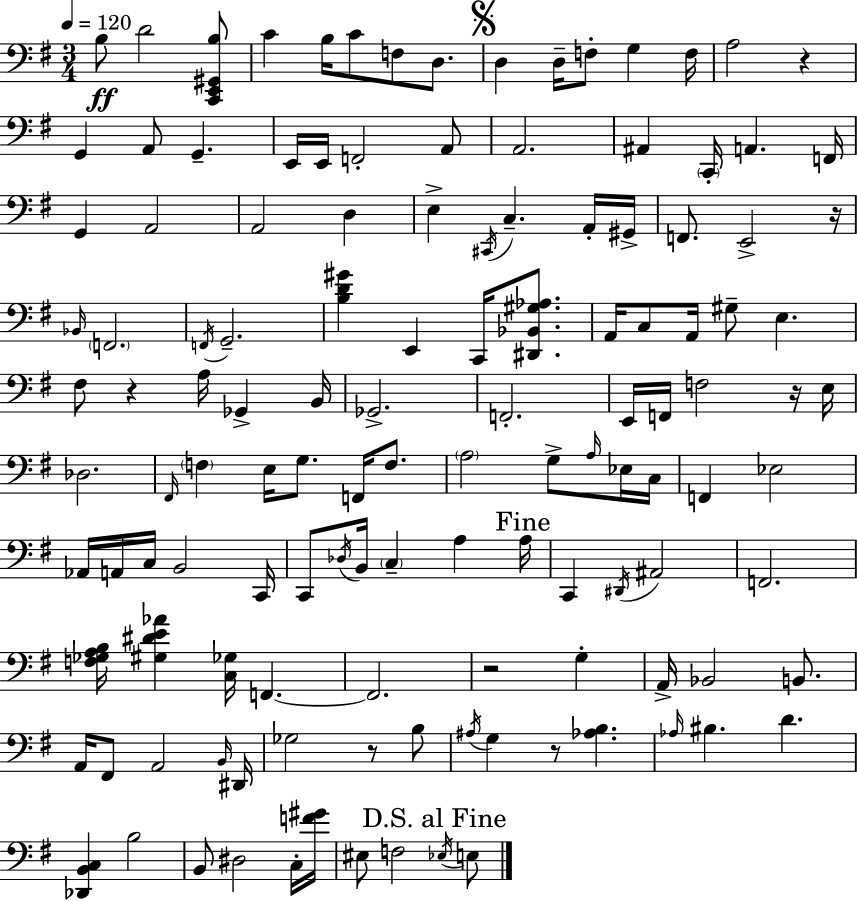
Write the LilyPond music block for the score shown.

{
  \clef bass
  \numericTimeSignature
  \time 3/4
  \key g \major
  \tempo 4 = 120
  b8\ff d'2 <c, e, gis, b>8 | c'4 b16 c'8 f8 d8. | \mark \markup { \musicglyph "scripts.segno" } d4 d16-- f8-. g4 f16 | a2 r4 | \break g,4 a,8 g,4.-- | e,16 e,16 f,2-. a,8 | a,2. | ais,4 \parenthesize c,16-. a,4. f,16 | \break g,4 a,2 | a,2 d4 | e4-> \acciaccatura { cis,16 } c4.-- a,16-. gis,16-> | f,8. e,2-> r16 | \break \grace { bes,16 } \parenthesize f,2. | \acciaccatura { f,16 } g,2.-- | <b d' gis'>4 e,4 c,16 <dis, bes, gis aes>8. | a,16 c8 a,16 gis8-- e4. | \break fis8 r4 a16 ges,4-> b,16 | ges,2.-> | f,2.-. | e,16 f,16 f2 r16 e16 | \break des2. | \grace { fis,16 } \parenthesize f4 e16 g8. f,16 f8. | \parenthesize a2 g8-> \grace { a16 } ees16 c16 | f,4 ees2 | \break aes,16 a,16 c16 b,2 c,16 | c,8 \acciaccatura { des16 } b,16 \parenthesize c4-- a4 a16 | \once \override Score.RehearsalMark.break-visibility = #begin-of-line-invisible \once \override Score.RehearsalMark.self-alignment-X = #RIGHT \mark "Fine" c,4 \acciaccatura { dis,16 } ais,2 | f,2. | \break <f ges a b>16 <gis dis' e' aes'>4 <c ges>16 f,4.~ | f,2. | r2 g4-. | a,16-> bes,2 b,8. | \break a,16 fis,8 a,2 \grace { b,16 } dis,16 | ges2 r8 b8 | \acciaccatura { ais16 } g4 r8 <aes b>4. | \grace { aes16 } bis4. d'4. | \break <des, b, c>4 b2 | b,8 dis2 c16-. <f' gis'>16 | eis8 f2 \acciaccatura { ees16 } e8 | \once \override Score.RehearsalMark.break-visibility = #begin-of-line-invisible \once \override Score.RehearsalMark.self-alignment-X = #RIGHT \mark "D.S. al Fine" \bar "|."
}